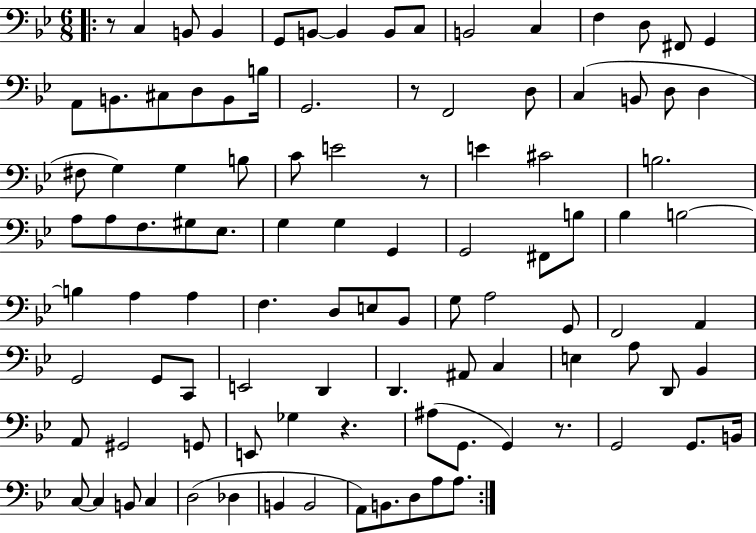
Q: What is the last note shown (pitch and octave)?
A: A3